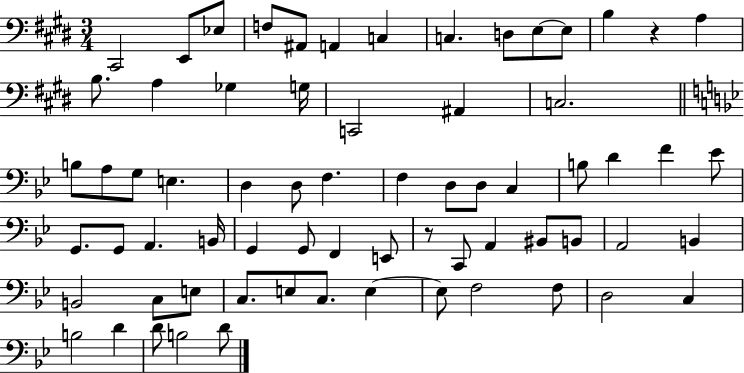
{
  \clef bass
  \numericTimeSignature
  \time 3/4
  \key e \major
  cis,2 e,8 ees8 | f8 ais,8 a,4 c4 | c4. d8 e8~ e8 | b4 r4 a4 | \break b8. a4 ges4 g16 | c,2 ais,4 | c2. | \bar "||" \break \key bes \major b8 a8 g8 e4. | d4 d8 f4. | f4 d8 d8 c4 | b8 d'4 f'4 ees'8 | \break g,8. g,8 a,4. b,16 | g,4 g,8 f,4 e,8 | r8 c,8 a,4 bis,8 b,8 | a,2 b,4 | \break b,2 c8 e8 | c8. e8 c8. e4~ | e8 f2 f8 | d2 c4 | \break b2 d'4 | d'8 b2 d'8 | \bar "|."
}